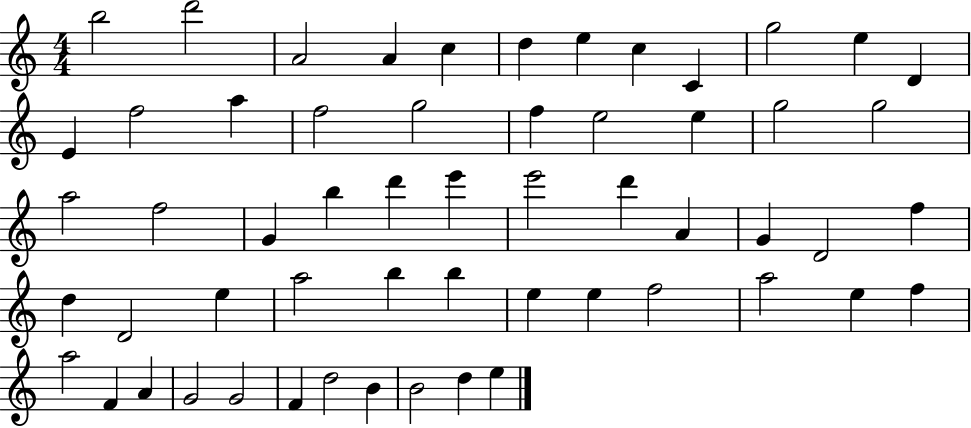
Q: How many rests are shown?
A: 0